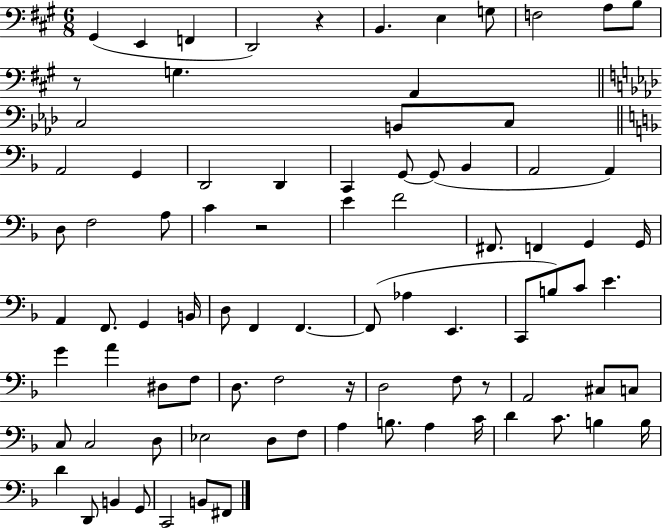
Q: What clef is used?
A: bass